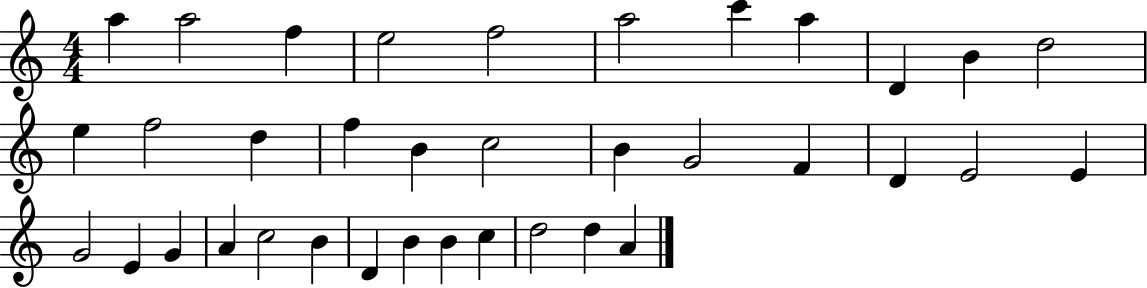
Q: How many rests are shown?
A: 0